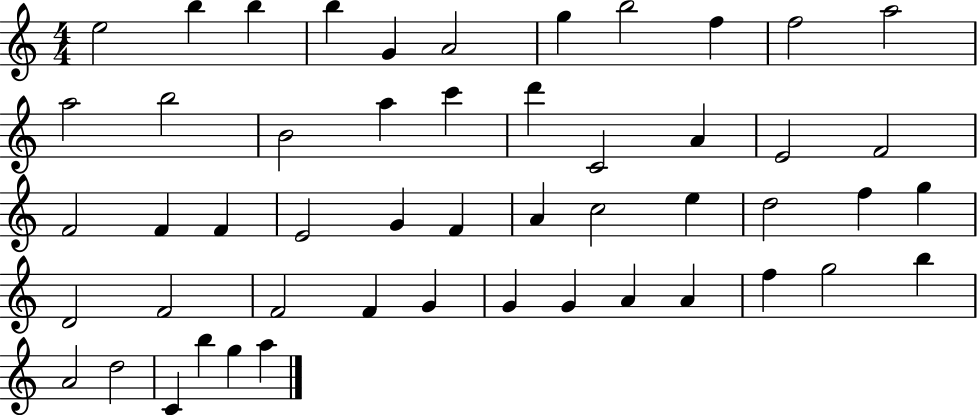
{
  \clef treble
  \numericTimeSignature
  \time 4/4
  \key c \major
  e''2 b''4 b''4 | b''4 g'4 a'2 | g''4 b''2 f''4 | f''2 a''2 | \break a''2 b''2 | b'2 a''4 c'''4 | d'''4 c'2 a'4 | e'2 f'2 | \break f'2 f'4 f'4 | e'2 g'4 f'4 | a'4 c''2 e''4 | d''2 f''4 g''4 | \break d'2 f'2 | f'2 f'4 g'4 | g'4 g'4 a'4 a'4 | f''4 g''2 b''4 | \break a'2 d''2 | c'4 b''4 g''4 a''4 | \bar "|."
}